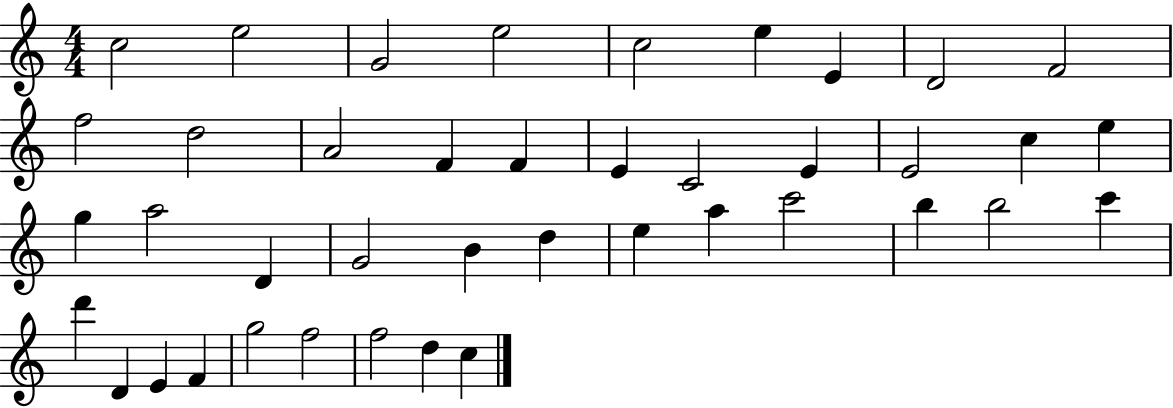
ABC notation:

X:1
T:
M:4/4
L:1/8
K:C
c4 e4 | G4 e4 | c4 e2 E2 | D4 F4 |
f4 d4 | A4 F2 F2 | E2 C4 E2 | E4 c2 e2 |
g2 a4 D2 | G4 B2 d2 | e2 a2 c'4 | b2 b4 c'2 |
d'2 D2 E2 F2 | g4 f4 | f4 d2 c2 |]